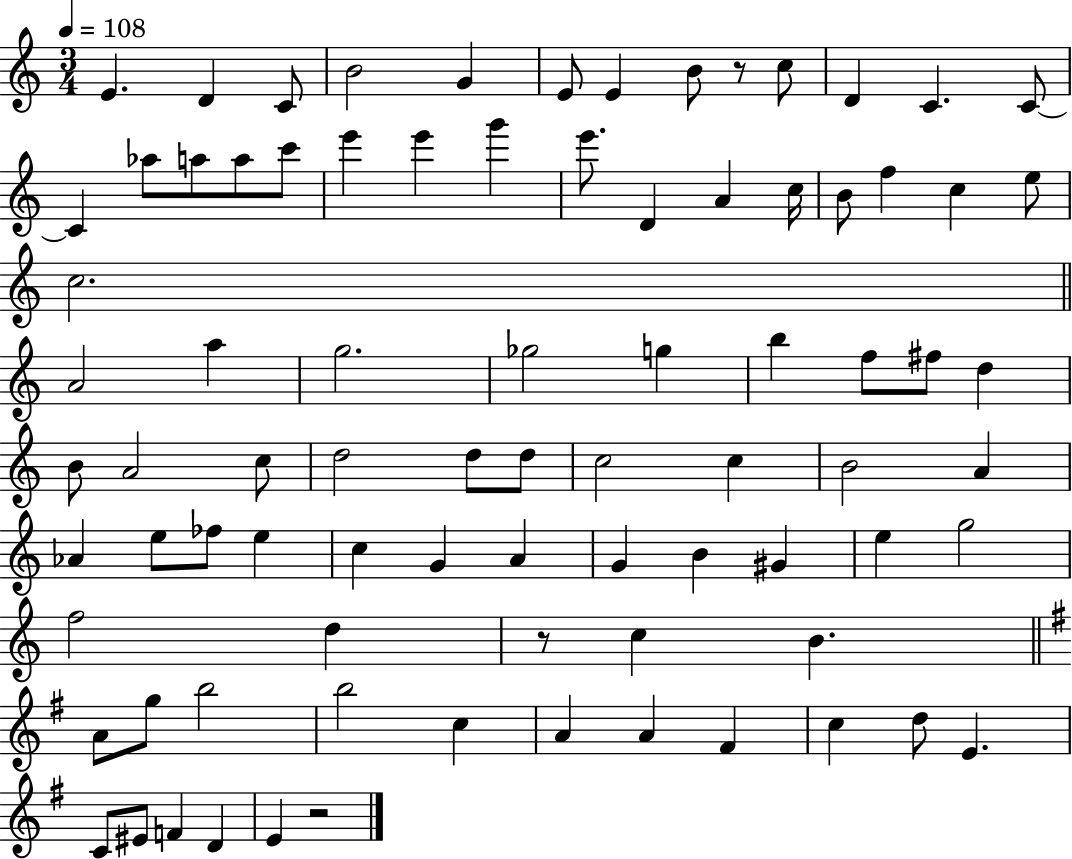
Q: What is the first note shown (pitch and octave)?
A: E4